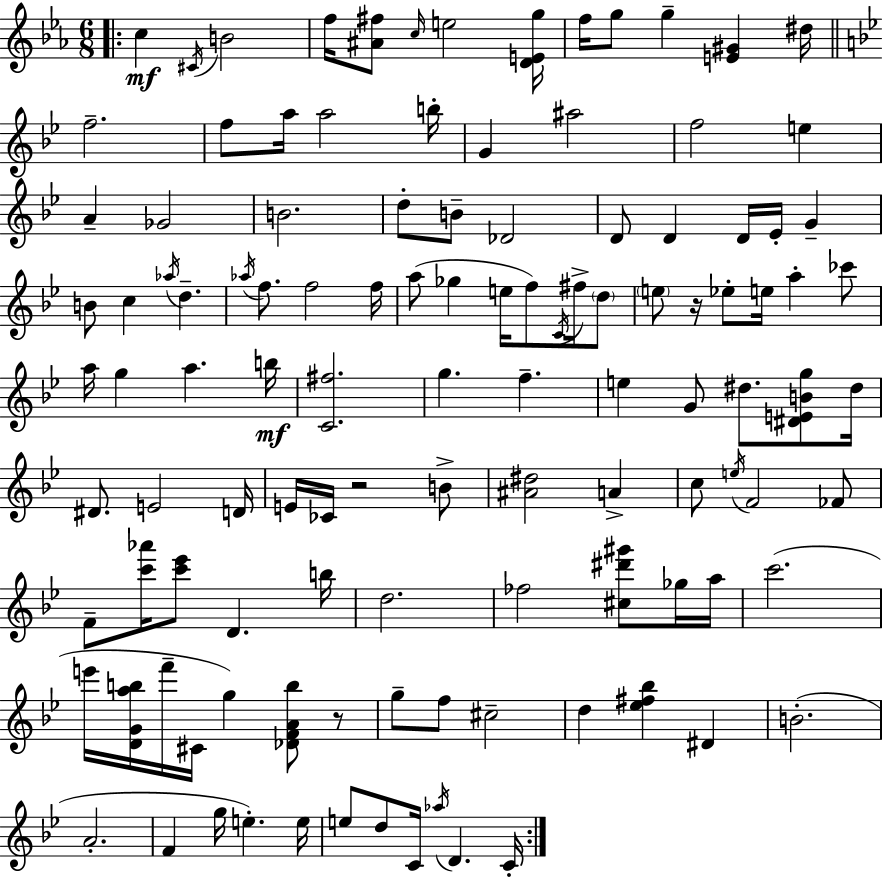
{
  \clef treble
  \numericTimeSignature
  \time 6/8
  \key c \minor
  \repeat volta 2 { \bar ".|:" c''4\mf \acciaccatura { cis'16 } b'2 | f''16 <ais' fis''>8 \grace { c''16 } e''2 <d' e' g''>16 | f''16 g''8 g''4-- <e' gis'>4 dis''16 | \bar "||" \break \key bes \major f''2.-- | f''8 a''16 a''2 b''16-. | g'4 ais''2 | f''2 e''4 | \break a'4-- ges'2 | b'2. | d''8-. b'8-- des'2 | d'8 d'4 d'16 ees'16-. g'4-- | \break b'8 c''4 \acciaccatura { aes''16 } d''4.-- | \acciaccatura { aes''16 } f''8. f''2 f''16 | a''8( ges''4 e''16 f''8) \acciaccatura { c'16 } fis''16-> \parenthesize d''8 | \parenthesize e''8 r16 ees''8-. e''16 a''4-. ces'''8 | \break a''16 g''4 a''4. b''16\mf | <c' fis''>2. | g''4. f''4.-- | e''4 g'8 dis''8. <dis' e' b' g''>8 dis''16 | \break dis'8. e'2 d'16 | e'16 ces'16 r2 b'8-> | <ais' dis''>2 a'4-> | c''8 \acciaccatura { e''16 } f'2 fes'8 | \break f'8-- <c''' aes'''>16 <c''' ees'''>8 d'4. b''16 | d''2. | fes''2 <cis'' dis''' gis'''>8 ges''16 a''16 | c'''2.( | \break e'''16 <d' g' a'' b''>16 f'''16-- cis'16 g''4) <des' f' a' b''>8 r8 | g''8-- f''8 cis''2-- | d''4 <ees'' fis'' bes''>4 dis'4 | b'2.-.( | \break a'2.-. | f'4 g''16 e''4.-.) e''16 | e''8 d''8 c'16 \acciaccatura { aes''16 } d'4. c'16-. | }
}